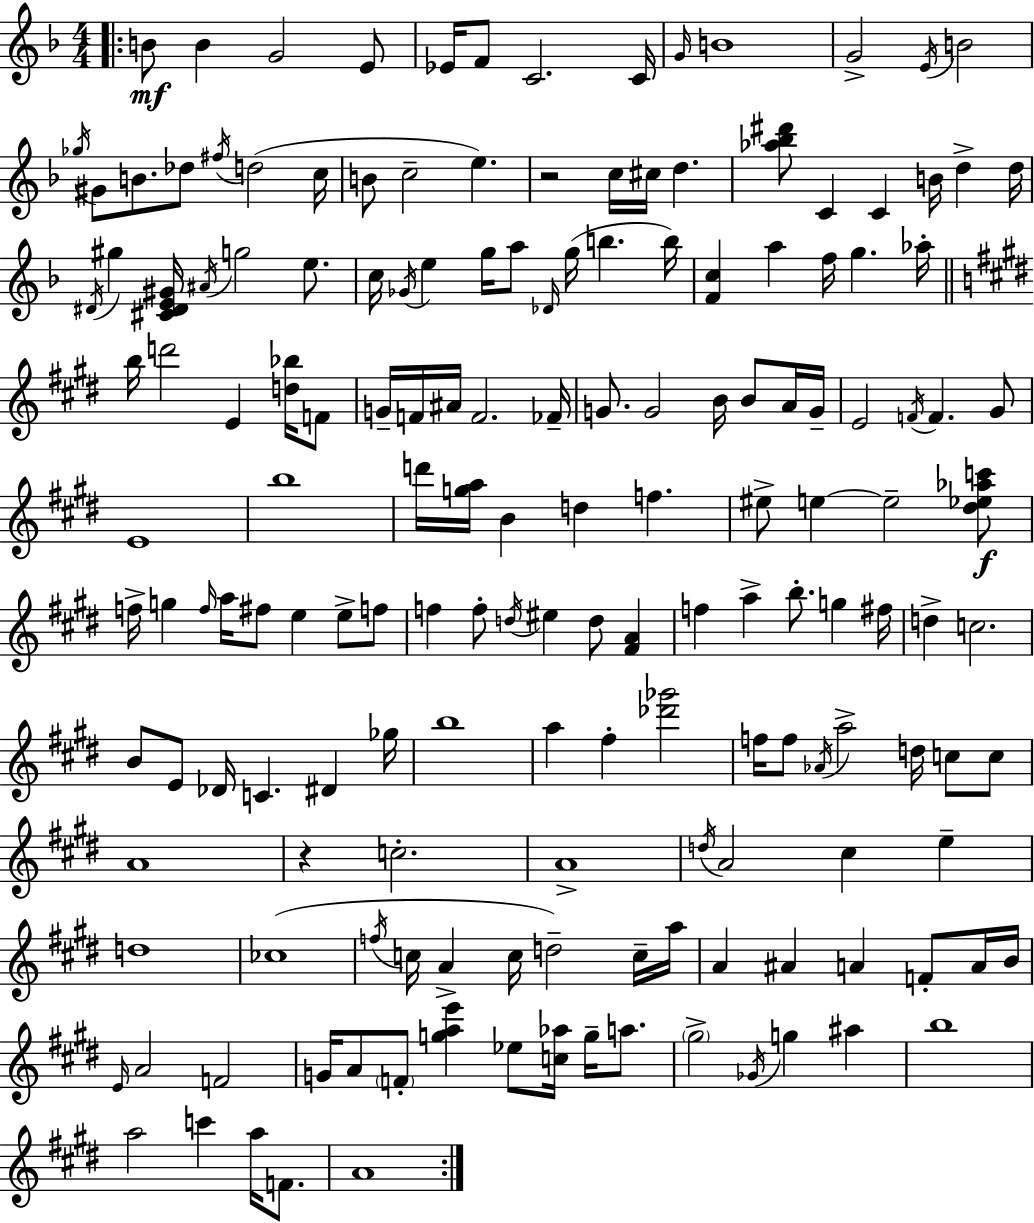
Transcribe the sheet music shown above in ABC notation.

X:1
T:
M:4/4
L:1/8
K:F
|: !mf!=B =B2 G4 E | _E/2 F C6 C/2 | {G/2} =B8 | !accent!G4 {/E/2} =B4 |
{/_g/2} ^G =B3/2 _d {/^f/2} (=d4 c/2 | =B !tenuto!c4 e3) | z4 c/2 ^c/2 d3 | [_ab^d'] C2 C2 =B/2 !accent!=d2 =d/2 |
{/^D/2} ^g2 [^C^DE^G]/2 {/^A/2} =g4 e3/2 | c/2 {/_G/2} e2 =g/2 a {_D/2} (=g/2 =b3 =b/2) | [Fc]2 a2 f/2 g3 ._a/2 ||
K:E
b/2 =d'4 E2 [=d_b]/2 =F | !tenuto!=G/2 =F/2 ^A/2 =F6 !tenuto!_F/2 | =G3/2 =G4 B/2 B A/2 !tenuto!=G/2 | E4 {/=F/2} =F3 G |
E8 | b8 | =d'/2 [=ga]/2 B2 =d2 =f3 | !accent!^e =e2- !tenuto!=e4 !f![d_e_a=c'] |
!accent!=f/2 =g2 {=f/2} a/2 ^f e2 !accent!e =f | =f2 .=f {/=d/2} ^e2 =d [^FA]2 | =f2 !accent!a2 .b3/2 =g2 ^f/2 | !accent!=d2 =c6 |
B E _D/2 =C3 ^D2 _g/2 | b8 | a2 .f2 [_d'_g']4 | =f/2 =f {/_A/2} !accent!=a4 =d/2 =c =c |
A8 | z2 .=c6 | !accent!A8 | {/=d/2} A4 c2 !tenuto!e2 |
=d8 | (_c8 | {/=f/2} =c/2 !accent!A2 =c/2 !tenuto!=d4) !tenuto!=c/2 a/2 | A2 ^A2 =A2 .=F =A/2 B/2 |
{E/2} A4 =F4 | =G/2 A .=F [=gae']2 _e [=c_a]/2 !tenuto!=g/2 =a3/2 | !accent!g4 {/_G/2} =g2 ^a2 | b8 |
a4 =c'2 a/2 =F3/2 | A8 :|